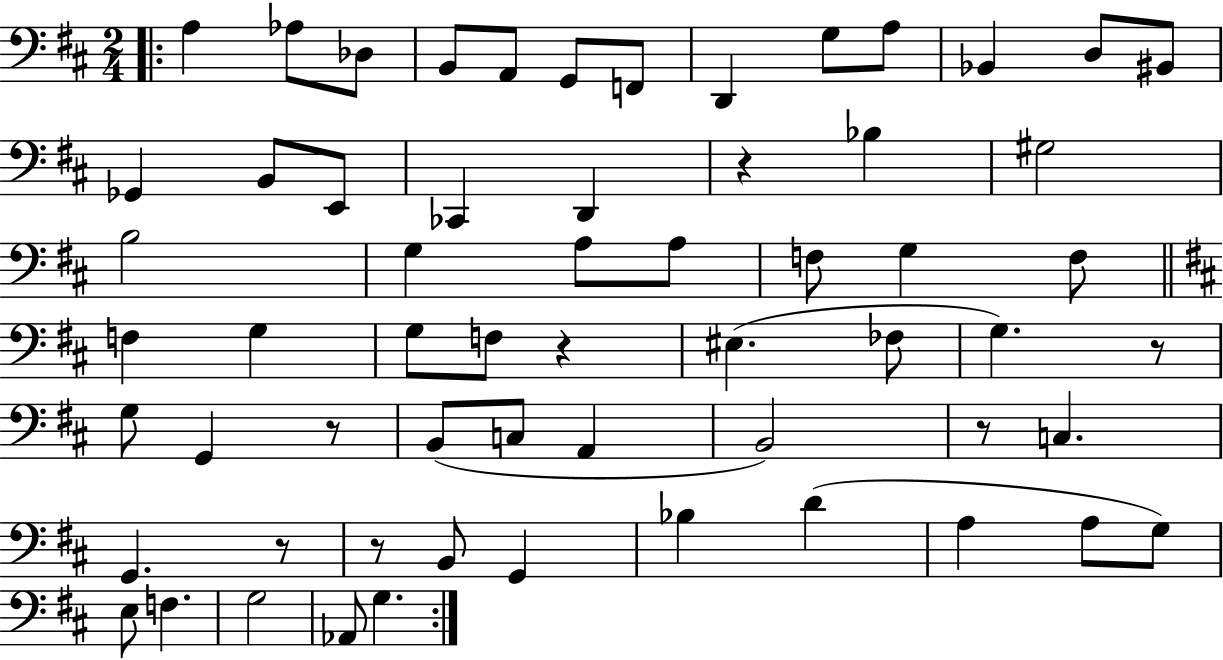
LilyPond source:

{
  \clef bass
  \numericTimeSignature
  \time 2/4
  \key d \major
  \repeat volta 2 { \bar ".|:" a4 aes8 des8 | b,8 a,8 g,8 f,8 | d,4 g8 a8 | bes,4 d8 bis,8 | \break ges,4 b,8 e,8 | ces,4 d,4 | r4 bes4 | gis2 | \break b2 | g4 a8 a8 | f8 g4 f8 | \bar "||" \break \key d \major f4 g4 | g8 f8 r4 | eis4.( fes8 | g4.) r8 | \break g8 g,4 r8 | b,8( c8 a,4 | b,2) | r8 c4. | \break g,4. r8 | r8 b,8 g,4 | bes4 d'4( | a4 a8 g8) | \break e8 f4. | g2 | aes,8 g4. | }
}